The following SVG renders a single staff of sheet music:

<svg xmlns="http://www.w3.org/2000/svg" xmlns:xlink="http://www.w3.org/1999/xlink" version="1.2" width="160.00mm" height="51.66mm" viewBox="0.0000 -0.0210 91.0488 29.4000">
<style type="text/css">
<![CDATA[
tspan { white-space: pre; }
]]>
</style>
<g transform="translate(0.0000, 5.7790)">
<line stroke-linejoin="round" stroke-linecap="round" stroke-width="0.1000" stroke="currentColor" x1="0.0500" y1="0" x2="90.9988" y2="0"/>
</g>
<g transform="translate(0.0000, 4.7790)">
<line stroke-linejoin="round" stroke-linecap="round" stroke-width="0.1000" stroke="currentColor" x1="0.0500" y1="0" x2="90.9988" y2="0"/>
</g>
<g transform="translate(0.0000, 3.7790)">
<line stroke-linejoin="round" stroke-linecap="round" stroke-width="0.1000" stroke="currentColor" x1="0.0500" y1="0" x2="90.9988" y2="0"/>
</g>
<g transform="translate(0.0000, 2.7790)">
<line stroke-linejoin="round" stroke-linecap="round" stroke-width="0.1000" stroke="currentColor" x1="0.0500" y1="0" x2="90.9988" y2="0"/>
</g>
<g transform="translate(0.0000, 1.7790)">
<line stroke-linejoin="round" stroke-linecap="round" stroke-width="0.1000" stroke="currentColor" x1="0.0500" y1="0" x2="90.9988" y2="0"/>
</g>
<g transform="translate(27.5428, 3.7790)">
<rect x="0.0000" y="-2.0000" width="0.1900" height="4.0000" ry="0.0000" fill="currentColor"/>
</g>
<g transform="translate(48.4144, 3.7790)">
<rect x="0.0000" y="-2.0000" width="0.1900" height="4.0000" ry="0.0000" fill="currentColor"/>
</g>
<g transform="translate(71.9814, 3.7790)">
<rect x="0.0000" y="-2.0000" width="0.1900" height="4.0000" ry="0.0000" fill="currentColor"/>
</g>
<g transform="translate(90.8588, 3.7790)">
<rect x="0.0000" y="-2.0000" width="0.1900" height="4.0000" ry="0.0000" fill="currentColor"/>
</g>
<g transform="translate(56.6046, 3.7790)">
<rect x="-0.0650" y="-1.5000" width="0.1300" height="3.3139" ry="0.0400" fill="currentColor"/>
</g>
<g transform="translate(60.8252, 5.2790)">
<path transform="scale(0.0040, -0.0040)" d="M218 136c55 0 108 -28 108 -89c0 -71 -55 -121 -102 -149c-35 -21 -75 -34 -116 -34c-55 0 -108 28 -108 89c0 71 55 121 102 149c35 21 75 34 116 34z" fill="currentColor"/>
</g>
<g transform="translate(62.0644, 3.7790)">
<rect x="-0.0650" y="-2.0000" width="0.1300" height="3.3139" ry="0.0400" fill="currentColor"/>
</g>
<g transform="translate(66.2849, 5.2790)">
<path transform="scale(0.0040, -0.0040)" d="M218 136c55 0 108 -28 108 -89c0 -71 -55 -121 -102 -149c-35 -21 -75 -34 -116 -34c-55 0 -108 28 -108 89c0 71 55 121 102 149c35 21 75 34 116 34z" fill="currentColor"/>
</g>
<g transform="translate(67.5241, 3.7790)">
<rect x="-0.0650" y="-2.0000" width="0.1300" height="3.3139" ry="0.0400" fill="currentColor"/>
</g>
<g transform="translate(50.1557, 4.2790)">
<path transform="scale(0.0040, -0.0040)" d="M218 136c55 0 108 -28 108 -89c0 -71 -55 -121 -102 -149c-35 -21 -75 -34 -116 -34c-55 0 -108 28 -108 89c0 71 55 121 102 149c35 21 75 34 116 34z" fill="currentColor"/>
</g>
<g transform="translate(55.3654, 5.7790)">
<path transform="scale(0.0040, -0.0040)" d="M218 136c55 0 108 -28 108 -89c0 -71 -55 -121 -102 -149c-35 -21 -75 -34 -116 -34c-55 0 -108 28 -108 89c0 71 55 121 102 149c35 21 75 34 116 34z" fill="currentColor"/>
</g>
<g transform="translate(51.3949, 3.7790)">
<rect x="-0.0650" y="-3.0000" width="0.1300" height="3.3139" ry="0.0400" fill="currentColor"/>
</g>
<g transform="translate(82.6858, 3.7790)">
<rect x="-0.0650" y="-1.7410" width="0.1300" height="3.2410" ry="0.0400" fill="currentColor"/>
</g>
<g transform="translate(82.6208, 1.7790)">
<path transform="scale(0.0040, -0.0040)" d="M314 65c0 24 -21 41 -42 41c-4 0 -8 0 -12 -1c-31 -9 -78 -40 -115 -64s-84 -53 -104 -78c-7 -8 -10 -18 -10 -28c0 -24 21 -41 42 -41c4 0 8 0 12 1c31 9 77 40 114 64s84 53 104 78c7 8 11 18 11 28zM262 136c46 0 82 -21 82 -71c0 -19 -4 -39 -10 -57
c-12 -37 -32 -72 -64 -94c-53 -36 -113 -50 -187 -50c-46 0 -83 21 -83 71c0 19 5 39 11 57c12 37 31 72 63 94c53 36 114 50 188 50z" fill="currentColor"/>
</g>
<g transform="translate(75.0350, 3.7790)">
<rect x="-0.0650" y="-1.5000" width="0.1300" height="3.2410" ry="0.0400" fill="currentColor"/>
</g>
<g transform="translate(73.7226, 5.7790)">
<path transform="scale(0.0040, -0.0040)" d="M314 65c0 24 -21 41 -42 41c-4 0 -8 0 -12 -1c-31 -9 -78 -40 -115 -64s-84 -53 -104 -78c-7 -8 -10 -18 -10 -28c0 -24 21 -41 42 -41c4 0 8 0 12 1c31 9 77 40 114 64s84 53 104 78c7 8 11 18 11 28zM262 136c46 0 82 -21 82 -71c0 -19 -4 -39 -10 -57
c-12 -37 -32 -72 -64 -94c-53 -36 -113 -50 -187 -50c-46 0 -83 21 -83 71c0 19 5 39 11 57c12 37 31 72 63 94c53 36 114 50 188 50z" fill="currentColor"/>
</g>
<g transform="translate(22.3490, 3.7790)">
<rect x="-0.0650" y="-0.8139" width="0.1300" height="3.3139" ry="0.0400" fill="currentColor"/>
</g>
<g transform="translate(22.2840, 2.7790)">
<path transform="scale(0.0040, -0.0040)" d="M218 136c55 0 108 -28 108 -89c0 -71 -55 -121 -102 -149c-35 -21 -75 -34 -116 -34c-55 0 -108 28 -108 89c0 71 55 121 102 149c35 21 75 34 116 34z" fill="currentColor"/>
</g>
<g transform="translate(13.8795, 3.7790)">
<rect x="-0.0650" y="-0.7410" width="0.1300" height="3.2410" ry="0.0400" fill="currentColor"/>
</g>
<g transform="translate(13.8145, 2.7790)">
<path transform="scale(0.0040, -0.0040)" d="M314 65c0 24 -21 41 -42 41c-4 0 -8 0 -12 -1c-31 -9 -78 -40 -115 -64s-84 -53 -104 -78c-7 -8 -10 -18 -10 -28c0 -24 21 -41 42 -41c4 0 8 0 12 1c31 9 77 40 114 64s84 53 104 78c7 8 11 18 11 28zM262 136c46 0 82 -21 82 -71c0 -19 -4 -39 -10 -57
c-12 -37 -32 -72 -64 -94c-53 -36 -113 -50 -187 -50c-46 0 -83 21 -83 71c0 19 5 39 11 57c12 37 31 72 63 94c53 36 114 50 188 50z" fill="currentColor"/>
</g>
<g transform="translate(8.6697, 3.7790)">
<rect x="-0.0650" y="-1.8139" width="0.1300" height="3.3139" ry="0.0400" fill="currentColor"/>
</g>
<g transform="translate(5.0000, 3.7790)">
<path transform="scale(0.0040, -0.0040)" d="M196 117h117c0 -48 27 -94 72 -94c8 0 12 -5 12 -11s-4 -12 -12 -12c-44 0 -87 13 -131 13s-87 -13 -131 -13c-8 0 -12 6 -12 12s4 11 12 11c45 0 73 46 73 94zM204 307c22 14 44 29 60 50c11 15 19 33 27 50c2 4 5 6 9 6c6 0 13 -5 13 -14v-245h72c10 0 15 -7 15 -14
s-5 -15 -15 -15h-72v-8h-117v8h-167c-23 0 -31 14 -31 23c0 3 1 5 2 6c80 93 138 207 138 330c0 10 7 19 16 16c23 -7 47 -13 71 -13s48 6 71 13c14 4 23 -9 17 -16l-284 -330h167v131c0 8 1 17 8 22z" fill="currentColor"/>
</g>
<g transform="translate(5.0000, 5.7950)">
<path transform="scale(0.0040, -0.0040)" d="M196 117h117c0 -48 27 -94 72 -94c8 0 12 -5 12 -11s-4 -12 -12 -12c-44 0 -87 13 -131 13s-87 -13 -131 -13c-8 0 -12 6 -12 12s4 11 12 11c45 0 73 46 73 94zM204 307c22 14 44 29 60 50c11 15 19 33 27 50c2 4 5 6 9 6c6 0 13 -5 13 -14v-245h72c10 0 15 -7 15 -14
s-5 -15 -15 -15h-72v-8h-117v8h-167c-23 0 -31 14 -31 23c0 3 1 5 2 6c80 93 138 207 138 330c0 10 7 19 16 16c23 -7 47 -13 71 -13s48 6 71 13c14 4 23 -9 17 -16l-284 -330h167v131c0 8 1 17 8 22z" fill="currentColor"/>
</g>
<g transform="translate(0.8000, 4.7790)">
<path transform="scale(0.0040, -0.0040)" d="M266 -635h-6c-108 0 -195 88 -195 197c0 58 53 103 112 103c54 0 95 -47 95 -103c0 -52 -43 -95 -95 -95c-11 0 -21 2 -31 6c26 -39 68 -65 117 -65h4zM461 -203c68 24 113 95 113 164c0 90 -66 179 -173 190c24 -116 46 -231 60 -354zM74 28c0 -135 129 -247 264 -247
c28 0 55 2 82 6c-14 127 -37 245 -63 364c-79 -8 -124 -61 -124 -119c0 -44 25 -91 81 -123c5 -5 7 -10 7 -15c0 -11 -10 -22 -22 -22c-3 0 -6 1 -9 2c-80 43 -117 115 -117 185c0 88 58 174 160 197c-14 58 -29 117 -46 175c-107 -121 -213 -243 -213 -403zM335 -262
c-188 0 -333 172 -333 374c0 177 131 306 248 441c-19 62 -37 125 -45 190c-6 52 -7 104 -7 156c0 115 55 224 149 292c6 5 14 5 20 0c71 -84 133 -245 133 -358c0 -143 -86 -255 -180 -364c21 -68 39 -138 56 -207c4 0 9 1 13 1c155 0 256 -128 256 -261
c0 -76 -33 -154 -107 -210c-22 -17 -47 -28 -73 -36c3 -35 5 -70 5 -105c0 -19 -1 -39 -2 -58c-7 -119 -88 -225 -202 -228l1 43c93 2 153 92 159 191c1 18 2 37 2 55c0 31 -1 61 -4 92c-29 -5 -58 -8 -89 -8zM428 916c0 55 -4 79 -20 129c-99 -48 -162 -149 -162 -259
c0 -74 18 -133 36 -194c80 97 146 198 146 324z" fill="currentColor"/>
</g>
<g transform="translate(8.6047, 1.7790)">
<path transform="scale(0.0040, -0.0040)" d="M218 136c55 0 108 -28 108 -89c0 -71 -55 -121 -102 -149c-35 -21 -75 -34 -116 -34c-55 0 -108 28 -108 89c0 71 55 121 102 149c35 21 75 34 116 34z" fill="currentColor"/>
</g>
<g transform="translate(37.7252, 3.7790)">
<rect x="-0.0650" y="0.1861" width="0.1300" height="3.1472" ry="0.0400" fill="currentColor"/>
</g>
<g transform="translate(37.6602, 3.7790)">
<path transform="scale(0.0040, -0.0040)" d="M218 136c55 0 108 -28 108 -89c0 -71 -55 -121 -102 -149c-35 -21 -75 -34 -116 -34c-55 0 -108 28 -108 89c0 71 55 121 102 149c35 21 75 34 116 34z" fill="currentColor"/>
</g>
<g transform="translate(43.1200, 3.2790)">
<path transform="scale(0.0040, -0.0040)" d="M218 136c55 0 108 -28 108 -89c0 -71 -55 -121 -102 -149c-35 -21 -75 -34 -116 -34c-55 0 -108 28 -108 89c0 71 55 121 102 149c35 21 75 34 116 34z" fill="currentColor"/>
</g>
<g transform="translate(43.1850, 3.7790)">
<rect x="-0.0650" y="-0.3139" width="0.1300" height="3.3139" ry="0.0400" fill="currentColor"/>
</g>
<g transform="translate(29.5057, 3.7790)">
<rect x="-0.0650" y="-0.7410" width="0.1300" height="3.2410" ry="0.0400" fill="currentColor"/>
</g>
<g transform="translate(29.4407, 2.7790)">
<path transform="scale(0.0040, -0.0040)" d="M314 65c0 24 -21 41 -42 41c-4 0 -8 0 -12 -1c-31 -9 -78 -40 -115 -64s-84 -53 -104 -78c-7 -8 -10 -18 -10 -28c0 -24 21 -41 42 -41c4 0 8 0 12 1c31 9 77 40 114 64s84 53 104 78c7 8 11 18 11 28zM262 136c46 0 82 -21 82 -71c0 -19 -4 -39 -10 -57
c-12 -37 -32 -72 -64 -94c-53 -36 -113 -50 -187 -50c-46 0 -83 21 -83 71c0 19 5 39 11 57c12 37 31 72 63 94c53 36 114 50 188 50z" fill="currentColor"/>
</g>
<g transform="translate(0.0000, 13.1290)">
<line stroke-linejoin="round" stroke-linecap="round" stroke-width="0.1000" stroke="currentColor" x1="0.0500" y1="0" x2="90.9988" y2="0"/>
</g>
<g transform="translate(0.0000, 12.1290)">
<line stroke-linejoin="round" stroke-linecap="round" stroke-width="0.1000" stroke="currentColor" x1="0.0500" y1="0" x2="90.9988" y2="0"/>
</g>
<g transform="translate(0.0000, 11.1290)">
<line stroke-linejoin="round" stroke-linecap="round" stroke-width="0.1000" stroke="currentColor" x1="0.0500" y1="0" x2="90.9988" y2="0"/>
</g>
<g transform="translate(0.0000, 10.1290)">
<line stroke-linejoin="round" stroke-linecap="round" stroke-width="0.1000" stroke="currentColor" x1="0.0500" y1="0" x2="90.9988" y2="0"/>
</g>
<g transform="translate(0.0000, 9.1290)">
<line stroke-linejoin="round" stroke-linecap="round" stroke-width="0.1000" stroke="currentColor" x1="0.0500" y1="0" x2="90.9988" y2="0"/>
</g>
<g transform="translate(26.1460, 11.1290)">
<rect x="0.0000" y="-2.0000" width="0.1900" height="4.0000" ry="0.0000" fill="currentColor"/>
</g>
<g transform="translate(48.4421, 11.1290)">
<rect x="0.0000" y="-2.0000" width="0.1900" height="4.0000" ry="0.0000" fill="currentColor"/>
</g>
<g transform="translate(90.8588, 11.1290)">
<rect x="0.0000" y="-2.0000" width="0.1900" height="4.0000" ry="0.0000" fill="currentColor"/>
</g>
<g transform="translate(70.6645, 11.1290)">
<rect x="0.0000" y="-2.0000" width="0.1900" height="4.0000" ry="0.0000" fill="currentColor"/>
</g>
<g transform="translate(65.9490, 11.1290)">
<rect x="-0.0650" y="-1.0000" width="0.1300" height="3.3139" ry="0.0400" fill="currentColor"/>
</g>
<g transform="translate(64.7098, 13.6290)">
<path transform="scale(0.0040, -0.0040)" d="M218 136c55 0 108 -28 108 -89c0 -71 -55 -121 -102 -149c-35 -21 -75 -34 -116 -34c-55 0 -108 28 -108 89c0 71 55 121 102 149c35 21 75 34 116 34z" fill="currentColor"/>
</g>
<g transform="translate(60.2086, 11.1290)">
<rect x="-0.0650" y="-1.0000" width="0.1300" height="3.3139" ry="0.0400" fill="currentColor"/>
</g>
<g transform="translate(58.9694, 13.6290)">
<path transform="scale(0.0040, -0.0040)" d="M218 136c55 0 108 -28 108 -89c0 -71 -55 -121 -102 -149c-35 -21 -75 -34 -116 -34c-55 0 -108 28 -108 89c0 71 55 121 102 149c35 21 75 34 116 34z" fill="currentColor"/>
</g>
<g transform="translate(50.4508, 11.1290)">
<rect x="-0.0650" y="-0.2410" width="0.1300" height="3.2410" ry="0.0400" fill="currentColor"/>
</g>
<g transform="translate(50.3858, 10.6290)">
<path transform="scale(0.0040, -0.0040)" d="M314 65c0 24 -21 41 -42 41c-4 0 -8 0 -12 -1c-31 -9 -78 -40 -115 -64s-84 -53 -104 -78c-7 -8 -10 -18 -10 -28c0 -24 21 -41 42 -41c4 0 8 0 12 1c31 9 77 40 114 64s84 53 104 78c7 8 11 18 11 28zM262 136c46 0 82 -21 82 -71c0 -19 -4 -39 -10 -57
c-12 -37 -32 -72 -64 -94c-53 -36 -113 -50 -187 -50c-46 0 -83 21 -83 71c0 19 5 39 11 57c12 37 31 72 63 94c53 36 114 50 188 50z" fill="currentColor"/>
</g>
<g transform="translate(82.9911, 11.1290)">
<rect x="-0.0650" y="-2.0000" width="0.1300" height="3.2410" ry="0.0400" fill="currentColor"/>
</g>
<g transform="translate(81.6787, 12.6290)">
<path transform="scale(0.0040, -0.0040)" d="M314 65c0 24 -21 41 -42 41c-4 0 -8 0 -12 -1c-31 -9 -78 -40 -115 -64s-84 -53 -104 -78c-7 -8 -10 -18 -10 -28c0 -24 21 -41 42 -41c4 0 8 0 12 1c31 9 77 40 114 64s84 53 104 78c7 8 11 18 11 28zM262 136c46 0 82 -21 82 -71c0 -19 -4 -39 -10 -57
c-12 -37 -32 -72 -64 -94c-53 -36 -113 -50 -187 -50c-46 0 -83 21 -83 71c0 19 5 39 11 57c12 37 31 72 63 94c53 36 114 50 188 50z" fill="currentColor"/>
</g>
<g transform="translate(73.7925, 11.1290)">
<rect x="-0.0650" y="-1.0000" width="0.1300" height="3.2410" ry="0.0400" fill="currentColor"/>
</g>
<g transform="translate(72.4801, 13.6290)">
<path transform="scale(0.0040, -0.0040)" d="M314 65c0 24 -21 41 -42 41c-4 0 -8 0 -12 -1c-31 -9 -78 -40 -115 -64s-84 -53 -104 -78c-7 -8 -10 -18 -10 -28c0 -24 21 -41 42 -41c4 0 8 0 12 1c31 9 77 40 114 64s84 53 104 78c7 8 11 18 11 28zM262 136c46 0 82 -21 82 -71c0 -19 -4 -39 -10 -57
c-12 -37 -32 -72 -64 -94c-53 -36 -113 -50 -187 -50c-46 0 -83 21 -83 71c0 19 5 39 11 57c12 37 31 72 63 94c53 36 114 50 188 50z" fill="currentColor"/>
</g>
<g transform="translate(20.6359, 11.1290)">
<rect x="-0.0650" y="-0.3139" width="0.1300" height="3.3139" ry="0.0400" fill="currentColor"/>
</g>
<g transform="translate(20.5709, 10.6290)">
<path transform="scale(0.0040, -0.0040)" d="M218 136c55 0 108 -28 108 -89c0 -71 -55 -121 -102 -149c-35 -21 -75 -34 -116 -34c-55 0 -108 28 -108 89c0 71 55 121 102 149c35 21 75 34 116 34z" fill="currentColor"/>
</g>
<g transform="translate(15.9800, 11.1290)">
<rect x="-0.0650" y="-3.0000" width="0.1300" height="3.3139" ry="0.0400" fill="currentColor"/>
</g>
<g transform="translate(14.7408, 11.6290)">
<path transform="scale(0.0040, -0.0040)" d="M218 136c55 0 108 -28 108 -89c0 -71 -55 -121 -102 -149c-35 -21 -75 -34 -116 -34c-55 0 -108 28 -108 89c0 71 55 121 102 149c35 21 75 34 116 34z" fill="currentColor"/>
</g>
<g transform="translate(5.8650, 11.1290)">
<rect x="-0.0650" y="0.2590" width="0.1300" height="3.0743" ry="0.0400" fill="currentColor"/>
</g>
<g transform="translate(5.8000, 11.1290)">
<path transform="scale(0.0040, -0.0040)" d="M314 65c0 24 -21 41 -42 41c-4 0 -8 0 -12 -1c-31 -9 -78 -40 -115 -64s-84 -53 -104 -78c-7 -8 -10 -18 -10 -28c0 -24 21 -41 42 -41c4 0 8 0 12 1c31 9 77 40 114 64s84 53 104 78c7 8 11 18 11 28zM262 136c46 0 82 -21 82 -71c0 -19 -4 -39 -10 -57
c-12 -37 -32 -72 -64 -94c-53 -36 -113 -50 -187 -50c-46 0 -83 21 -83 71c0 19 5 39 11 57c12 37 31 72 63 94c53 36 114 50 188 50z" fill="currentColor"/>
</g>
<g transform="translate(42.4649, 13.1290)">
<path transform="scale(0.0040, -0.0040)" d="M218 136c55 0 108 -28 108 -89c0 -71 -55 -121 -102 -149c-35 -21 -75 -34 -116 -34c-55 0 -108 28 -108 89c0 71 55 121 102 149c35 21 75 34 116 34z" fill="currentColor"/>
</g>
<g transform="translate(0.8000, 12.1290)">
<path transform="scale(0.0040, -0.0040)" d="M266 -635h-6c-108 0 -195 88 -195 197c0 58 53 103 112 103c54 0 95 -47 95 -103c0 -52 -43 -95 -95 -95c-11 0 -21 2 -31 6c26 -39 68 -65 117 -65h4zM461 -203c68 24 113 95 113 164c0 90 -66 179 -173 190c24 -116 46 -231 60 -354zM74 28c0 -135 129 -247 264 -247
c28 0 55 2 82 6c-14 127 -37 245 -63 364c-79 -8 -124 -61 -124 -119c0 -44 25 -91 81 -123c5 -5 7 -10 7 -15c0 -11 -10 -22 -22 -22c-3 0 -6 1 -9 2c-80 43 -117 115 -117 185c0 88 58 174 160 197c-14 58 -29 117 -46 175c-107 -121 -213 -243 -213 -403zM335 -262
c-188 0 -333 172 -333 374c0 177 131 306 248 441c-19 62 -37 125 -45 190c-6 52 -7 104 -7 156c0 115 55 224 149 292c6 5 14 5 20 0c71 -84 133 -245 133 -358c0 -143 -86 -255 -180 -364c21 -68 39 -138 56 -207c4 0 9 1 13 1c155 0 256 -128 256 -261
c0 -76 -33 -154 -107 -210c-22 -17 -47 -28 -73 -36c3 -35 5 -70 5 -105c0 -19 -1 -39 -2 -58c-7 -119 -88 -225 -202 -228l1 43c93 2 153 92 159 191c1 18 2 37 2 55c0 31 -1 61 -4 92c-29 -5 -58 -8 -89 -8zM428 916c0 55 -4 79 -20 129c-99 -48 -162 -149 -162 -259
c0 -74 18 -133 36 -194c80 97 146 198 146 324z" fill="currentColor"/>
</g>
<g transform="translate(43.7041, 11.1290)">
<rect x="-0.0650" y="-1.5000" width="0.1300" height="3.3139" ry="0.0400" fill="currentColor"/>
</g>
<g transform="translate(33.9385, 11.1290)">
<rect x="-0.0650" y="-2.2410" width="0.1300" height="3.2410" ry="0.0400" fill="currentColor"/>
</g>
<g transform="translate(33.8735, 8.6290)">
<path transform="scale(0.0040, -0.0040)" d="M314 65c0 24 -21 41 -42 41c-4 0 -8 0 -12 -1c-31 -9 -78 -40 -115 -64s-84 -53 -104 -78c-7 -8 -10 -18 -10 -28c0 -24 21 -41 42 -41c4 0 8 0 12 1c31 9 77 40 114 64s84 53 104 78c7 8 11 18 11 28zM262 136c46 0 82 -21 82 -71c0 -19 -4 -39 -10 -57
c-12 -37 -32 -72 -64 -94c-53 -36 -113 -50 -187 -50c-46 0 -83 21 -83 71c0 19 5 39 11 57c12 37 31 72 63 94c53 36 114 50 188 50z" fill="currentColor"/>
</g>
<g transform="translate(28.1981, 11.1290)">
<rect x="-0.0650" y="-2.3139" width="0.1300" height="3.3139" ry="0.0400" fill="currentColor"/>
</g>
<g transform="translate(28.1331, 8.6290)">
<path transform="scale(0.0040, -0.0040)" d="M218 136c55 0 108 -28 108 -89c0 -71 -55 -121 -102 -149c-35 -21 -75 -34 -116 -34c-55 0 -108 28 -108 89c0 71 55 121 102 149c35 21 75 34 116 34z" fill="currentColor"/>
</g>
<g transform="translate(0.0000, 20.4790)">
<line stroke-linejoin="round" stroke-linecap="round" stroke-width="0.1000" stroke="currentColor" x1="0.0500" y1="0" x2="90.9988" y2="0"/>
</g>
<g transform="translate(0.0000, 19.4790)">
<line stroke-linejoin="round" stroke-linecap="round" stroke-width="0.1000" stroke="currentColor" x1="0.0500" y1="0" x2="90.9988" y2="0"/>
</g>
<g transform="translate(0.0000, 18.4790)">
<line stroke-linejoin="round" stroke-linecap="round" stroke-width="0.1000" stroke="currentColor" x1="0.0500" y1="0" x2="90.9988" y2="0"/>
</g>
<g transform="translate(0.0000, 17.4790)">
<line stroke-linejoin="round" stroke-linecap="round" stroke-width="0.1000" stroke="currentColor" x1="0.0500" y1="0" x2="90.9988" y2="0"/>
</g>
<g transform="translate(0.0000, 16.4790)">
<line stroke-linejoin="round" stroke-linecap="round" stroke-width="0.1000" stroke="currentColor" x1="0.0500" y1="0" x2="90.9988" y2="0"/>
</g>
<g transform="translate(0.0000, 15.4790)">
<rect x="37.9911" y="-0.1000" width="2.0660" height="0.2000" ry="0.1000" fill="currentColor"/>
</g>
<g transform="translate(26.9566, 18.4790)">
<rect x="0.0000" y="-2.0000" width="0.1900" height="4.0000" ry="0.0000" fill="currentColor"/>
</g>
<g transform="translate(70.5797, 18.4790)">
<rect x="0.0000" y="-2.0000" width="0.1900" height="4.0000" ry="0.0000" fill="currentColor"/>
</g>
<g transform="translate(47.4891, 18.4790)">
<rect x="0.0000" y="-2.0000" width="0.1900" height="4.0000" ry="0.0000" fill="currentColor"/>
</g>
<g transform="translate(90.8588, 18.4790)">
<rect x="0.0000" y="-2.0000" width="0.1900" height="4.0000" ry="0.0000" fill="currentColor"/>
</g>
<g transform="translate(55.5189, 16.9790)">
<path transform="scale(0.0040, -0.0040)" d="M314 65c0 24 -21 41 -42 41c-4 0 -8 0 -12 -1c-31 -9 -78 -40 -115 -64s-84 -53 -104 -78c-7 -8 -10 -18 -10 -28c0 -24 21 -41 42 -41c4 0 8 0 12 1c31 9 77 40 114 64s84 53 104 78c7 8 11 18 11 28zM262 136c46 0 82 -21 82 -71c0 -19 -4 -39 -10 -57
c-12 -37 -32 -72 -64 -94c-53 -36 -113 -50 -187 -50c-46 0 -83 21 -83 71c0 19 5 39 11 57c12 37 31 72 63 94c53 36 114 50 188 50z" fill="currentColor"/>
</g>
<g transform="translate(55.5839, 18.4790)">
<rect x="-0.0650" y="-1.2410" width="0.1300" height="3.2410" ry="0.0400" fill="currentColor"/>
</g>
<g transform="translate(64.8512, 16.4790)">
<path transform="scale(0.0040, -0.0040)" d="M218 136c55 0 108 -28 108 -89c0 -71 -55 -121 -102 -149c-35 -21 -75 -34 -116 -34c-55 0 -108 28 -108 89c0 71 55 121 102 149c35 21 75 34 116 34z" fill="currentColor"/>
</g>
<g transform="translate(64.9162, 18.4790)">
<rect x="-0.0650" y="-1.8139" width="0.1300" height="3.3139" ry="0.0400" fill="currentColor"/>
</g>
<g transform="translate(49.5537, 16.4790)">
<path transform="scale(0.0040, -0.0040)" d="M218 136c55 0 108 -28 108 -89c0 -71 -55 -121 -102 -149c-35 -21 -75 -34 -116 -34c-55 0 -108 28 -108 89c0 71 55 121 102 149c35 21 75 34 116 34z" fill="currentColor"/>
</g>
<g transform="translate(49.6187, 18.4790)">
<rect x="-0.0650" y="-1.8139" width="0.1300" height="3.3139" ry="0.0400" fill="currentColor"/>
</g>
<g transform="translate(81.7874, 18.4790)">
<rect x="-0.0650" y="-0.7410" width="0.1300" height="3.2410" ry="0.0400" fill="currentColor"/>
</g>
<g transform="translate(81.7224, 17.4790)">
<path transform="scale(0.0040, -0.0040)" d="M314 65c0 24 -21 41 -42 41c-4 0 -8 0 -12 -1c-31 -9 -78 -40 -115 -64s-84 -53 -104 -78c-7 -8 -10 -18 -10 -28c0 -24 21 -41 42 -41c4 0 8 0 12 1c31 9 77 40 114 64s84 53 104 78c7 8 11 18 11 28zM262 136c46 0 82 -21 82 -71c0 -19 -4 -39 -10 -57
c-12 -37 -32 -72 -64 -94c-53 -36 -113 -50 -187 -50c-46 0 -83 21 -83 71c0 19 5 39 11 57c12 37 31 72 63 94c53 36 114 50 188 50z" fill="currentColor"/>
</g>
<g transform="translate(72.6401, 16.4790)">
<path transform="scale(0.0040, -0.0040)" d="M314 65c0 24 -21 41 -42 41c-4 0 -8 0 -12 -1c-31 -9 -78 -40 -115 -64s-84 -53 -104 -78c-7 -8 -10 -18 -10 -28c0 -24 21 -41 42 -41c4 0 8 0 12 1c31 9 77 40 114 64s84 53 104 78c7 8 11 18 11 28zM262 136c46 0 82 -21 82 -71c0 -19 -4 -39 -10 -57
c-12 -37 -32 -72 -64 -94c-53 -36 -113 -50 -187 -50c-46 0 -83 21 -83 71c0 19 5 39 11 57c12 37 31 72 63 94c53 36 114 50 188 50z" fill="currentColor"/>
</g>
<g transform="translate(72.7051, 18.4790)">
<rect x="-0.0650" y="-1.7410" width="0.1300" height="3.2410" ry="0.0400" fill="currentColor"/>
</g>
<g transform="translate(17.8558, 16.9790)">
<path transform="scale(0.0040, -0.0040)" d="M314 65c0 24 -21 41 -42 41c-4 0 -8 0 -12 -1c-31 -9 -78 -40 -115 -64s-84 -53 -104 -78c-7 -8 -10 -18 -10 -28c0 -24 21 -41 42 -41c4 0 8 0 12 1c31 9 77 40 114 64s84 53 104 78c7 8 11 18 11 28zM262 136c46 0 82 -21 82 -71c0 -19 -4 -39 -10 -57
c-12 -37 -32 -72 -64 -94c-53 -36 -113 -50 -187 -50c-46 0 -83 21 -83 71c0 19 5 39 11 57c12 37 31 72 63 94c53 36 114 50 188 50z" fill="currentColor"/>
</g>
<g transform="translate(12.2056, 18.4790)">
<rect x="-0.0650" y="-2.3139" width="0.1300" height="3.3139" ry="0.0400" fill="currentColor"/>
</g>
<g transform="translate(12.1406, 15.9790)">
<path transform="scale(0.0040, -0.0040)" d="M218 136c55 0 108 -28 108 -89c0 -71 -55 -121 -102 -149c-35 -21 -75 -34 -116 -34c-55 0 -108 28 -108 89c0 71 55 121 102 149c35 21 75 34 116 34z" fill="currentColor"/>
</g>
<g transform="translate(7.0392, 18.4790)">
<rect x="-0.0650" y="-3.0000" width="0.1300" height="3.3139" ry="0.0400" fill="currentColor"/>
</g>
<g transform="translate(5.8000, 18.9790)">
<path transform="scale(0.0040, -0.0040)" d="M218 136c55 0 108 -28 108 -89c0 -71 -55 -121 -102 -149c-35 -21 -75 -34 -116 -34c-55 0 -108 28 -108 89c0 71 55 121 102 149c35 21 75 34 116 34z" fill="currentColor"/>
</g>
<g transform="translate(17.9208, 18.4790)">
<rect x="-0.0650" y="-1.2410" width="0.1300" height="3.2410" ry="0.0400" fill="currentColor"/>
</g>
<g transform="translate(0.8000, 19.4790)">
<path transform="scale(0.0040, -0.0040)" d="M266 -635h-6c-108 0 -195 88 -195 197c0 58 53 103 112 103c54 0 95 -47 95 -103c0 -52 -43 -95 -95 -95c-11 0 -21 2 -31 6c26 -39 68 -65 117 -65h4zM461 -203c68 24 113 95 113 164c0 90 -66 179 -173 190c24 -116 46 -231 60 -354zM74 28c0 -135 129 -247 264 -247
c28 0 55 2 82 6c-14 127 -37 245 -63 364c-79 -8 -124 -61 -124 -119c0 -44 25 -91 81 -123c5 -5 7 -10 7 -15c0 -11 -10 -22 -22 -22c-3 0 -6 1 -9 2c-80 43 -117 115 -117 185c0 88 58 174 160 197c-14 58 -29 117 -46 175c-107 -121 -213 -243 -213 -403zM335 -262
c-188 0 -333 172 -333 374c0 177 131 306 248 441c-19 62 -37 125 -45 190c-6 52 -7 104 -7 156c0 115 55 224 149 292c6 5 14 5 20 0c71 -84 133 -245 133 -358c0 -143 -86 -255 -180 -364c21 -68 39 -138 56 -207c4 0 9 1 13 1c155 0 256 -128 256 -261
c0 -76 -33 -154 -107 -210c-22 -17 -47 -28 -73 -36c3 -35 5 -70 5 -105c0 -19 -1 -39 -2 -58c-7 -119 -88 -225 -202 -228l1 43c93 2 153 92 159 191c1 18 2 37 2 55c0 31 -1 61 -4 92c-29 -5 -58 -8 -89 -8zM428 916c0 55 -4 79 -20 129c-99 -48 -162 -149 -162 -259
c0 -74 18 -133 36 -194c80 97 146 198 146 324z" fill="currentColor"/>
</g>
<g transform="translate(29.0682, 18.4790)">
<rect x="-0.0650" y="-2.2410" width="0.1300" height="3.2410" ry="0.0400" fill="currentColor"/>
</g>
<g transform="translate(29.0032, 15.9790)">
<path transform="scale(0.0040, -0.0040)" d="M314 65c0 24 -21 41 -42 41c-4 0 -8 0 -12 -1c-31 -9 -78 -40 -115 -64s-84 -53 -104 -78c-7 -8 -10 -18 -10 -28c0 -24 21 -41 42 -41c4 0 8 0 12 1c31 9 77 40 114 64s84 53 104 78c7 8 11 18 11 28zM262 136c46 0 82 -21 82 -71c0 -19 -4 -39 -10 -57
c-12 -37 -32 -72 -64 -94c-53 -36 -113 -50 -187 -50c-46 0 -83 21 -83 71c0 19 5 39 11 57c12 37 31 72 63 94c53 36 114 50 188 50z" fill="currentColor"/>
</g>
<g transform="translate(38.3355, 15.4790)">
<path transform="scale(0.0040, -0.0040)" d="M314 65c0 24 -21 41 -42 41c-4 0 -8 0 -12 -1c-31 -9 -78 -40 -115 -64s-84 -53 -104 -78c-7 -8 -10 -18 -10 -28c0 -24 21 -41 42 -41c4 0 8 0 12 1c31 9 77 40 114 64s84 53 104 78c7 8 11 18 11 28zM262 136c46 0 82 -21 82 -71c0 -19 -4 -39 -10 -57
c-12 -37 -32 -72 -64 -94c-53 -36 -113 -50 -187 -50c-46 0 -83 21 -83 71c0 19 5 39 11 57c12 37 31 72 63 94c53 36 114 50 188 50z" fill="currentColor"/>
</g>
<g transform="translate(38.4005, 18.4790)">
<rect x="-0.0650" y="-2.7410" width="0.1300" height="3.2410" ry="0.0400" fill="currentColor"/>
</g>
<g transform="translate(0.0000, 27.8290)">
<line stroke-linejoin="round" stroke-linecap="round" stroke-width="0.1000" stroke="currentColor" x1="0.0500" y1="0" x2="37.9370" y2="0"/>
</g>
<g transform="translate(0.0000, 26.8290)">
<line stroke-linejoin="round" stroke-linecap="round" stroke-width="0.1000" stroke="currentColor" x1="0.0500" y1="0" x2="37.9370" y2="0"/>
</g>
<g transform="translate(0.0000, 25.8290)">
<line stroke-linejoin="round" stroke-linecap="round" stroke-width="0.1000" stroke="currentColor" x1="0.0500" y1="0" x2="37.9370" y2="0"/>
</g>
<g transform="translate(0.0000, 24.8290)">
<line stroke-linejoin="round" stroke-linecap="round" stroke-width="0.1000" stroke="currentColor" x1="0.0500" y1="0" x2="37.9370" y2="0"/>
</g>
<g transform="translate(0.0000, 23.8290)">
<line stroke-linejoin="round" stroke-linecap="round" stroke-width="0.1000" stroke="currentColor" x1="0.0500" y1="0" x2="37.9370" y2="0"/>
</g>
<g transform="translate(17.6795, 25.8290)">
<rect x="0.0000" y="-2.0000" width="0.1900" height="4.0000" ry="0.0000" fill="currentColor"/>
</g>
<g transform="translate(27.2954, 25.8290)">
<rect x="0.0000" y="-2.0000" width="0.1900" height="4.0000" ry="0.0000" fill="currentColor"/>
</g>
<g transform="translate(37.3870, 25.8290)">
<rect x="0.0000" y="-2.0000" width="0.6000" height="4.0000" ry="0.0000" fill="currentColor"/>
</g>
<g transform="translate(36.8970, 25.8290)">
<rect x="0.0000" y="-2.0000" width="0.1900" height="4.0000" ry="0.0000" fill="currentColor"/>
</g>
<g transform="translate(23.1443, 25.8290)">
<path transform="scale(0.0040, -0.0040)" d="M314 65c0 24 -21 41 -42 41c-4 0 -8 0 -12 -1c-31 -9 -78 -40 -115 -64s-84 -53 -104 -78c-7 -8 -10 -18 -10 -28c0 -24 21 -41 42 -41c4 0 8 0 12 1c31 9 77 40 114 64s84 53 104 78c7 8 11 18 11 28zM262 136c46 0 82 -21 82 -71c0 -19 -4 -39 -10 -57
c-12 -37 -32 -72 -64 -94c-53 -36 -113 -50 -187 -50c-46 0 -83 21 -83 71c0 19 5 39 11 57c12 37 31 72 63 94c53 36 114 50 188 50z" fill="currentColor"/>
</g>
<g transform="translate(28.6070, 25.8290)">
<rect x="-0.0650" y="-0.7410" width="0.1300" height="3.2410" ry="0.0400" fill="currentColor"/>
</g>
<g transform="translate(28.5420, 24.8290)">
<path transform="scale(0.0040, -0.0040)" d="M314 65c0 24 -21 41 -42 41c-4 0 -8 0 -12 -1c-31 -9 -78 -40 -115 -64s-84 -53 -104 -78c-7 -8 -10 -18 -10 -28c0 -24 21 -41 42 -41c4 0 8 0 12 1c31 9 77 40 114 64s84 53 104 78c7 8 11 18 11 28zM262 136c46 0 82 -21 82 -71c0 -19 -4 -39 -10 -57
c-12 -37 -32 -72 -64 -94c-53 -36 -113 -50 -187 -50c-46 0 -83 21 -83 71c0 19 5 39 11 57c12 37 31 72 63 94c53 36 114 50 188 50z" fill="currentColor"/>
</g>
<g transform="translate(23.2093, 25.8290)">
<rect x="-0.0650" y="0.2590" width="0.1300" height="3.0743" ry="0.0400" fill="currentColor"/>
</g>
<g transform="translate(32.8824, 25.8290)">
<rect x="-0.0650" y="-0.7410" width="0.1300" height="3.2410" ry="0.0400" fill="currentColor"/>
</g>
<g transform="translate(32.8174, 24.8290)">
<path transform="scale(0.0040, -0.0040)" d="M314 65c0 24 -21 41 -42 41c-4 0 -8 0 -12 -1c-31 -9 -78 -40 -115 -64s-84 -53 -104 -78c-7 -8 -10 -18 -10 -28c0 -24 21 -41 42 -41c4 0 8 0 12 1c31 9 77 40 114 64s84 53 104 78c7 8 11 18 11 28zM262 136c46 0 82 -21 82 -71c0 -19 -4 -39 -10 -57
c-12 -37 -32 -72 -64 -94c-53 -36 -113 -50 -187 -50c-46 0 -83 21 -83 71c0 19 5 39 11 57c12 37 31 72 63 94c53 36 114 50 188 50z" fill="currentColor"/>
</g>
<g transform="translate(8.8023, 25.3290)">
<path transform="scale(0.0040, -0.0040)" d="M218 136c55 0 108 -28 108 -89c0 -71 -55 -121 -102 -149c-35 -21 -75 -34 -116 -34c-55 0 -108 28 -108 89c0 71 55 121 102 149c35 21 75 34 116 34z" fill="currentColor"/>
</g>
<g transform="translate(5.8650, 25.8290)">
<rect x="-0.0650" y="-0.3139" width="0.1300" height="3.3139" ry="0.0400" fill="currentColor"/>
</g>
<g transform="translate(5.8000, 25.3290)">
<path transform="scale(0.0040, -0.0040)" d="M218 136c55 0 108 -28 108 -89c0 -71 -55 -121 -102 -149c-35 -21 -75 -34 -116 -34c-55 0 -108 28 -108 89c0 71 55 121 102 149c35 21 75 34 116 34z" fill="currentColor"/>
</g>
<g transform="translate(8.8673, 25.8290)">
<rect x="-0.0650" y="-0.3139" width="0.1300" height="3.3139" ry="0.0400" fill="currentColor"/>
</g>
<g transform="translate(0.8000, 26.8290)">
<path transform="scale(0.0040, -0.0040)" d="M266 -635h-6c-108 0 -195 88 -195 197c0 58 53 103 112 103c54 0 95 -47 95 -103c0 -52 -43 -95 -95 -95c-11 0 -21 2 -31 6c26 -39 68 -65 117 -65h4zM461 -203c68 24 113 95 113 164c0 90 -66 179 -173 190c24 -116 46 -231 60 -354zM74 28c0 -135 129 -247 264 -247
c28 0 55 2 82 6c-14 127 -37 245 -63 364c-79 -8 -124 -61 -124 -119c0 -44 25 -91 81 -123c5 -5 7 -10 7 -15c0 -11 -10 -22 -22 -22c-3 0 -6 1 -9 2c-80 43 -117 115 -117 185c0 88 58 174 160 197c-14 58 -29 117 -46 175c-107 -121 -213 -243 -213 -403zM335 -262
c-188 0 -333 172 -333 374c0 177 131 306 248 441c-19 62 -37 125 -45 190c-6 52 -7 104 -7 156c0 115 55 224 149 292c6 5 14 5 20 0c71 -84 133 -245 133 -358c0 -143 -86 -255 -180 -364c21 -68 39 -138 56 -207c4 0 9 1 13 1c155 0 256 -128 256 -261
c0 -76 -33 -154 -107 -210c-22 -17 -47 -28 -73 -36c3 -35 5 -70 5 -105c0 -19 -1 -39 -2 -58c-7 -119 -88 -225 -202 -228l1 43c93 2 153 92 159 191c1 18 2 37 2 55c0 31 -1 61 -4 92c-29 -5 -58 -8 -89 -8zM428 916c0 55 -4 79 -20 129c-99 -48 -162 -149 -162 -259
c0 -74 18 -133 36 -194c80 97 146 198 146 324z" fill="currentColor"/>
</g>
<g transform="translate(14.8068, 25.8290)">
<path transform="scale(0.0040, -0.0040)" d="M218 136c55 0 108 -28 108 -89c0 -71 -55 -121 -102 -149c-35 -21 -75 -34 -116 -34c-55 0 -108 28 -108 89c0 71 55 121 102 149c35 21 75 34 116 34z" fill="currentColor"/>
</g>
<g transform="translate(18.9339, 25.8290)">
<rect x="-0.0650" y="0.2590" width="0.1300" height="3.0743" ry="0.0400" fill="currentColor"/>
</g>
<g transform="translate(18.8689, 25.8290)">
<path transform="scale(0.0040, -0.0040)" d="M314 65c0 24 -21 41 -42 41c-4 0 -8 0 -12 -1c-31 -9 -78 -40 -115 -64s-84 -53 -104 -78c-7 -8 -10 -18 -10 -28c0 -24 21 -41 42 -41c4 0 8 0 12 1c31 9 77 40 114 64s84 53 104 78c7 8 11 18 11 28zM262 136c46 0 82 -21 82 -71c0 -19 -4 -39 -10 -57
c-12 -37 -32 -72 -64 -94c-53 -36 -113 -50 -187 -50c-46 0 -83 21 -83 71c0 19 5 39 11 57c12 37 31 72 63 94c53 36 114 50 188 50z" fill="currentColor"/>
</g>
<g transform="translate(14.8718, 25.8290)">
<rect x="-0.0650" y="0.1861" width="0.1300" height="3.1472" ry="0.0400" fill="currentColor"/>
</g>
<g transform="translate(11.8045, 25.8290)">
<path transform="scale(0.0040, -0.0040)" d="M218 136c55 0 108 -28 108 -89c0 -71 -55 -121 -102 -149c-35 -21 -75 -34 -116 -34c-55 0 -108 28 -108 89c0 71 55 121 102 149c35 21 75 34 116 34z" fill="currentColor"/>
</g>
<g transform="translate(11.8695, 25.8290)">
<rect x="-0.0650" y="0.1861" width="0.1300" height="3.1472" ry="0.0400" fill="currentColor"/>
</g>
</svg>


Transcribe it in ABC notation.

X:1
T:
M:4/4
L:1/8
K:C
f2 d4 d2 | d4 B2 c2 | A2 E2 F2 F2 | E4 f4 |
B4 A2 c2 | g2 g4 E2 | c4 D2 D2 | D4 F4 |
A2 g2 e4 | g4 a4 | f2 e4 f2 | f4 d4 |
c2 c2 B2 B2 | B4 B4 | d4 d4 |]